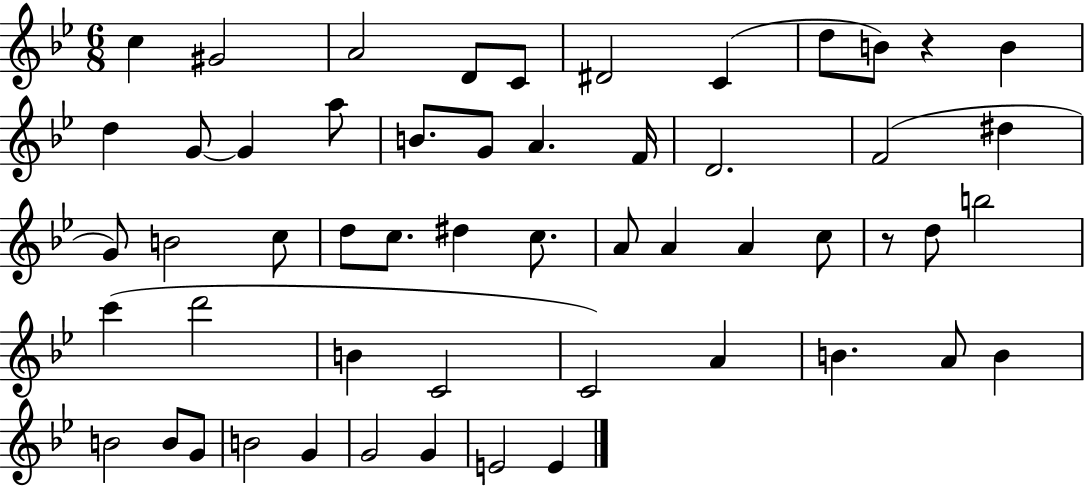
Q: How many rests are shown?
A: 2